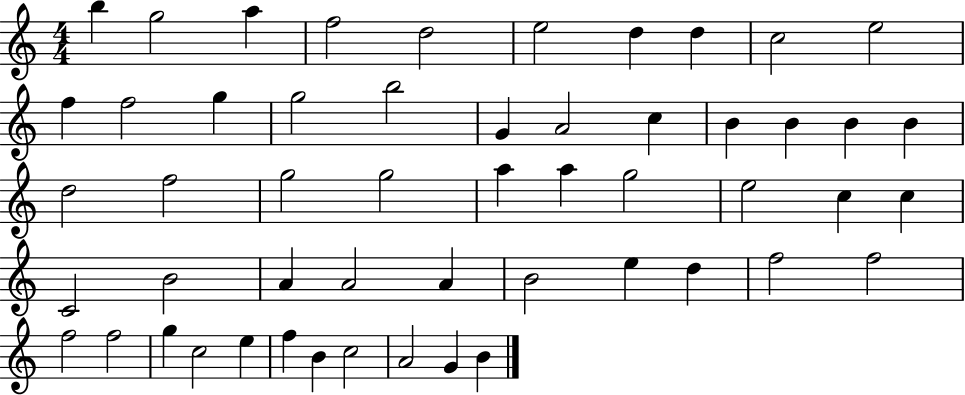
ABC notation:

X:1
T:
M:4/4
L:1/8
K:C
b2 g4 a2 | f4 d4 | e4 d2 d2 | c4 e4 |
f2 f4 g2 | g4 b4 | G2 A4 c2 | B2 B2 B2 B2 |
d4 f4 | g4 g4 | a2 a2 g4 | e4 c2 c2 |
C4 B4 | A2 A4 A2 | B4 e2 d2 | f4 f4 |
f4 f4 | g2 c4 e2 | f2 B2 c4 | A4 G2 B2 |]